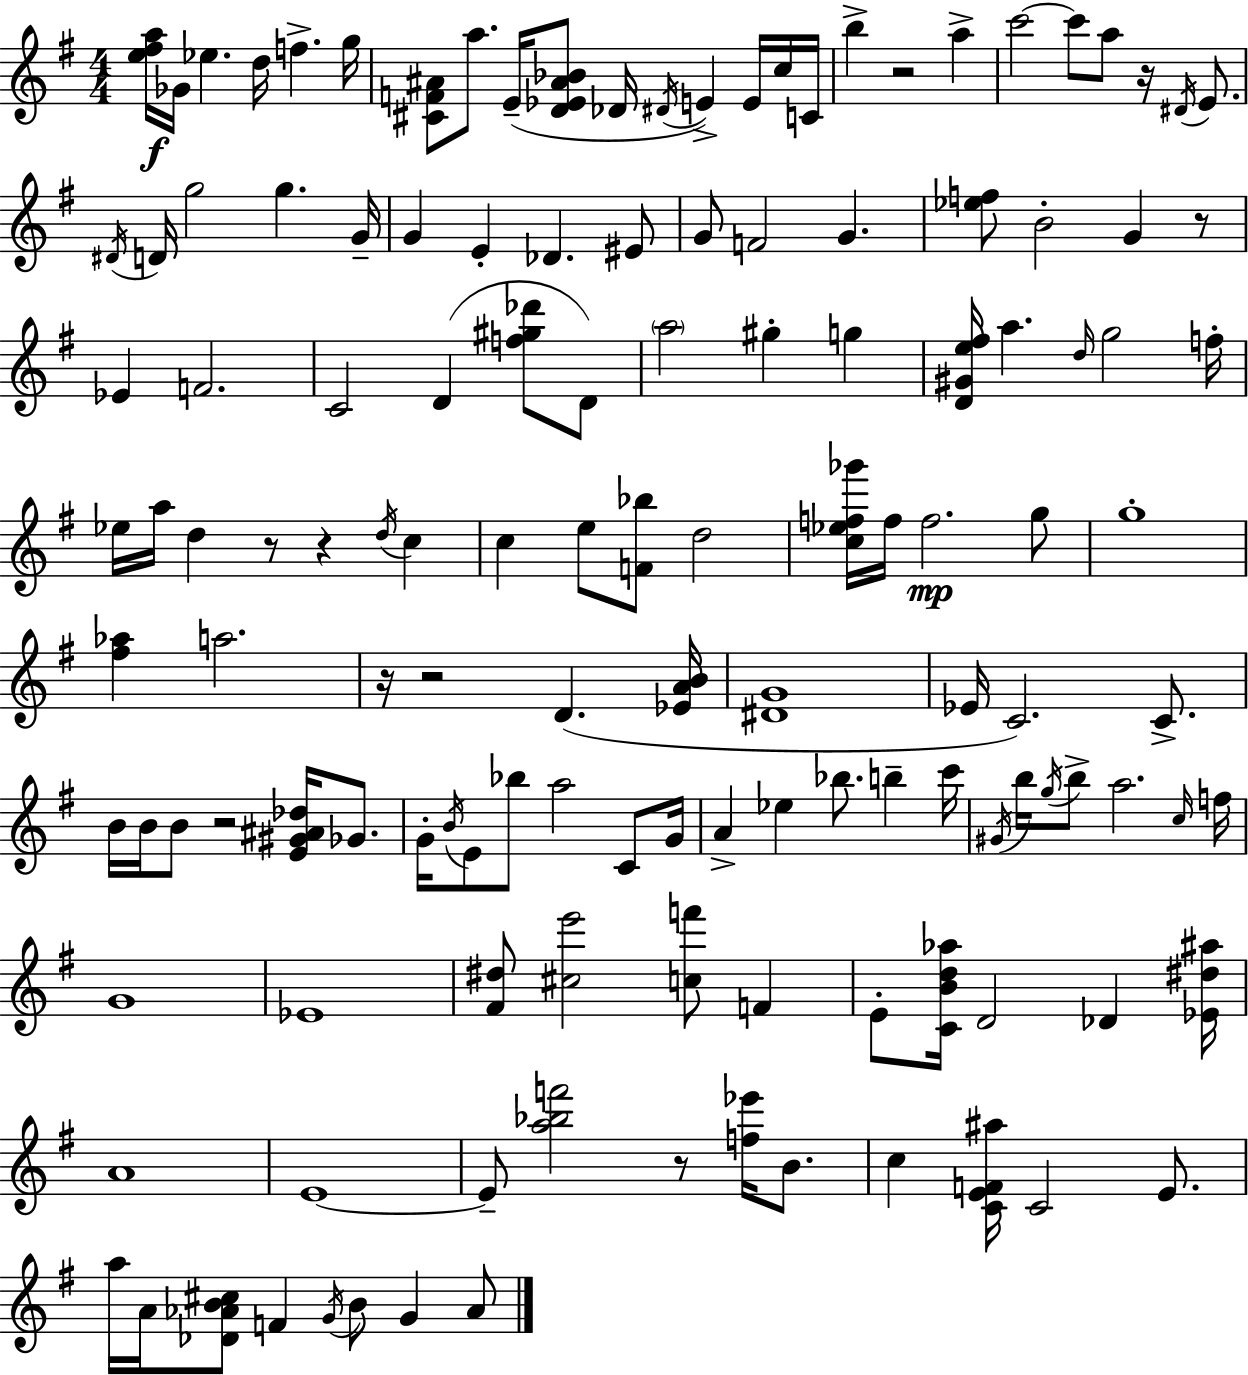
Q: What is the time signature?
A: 4/4